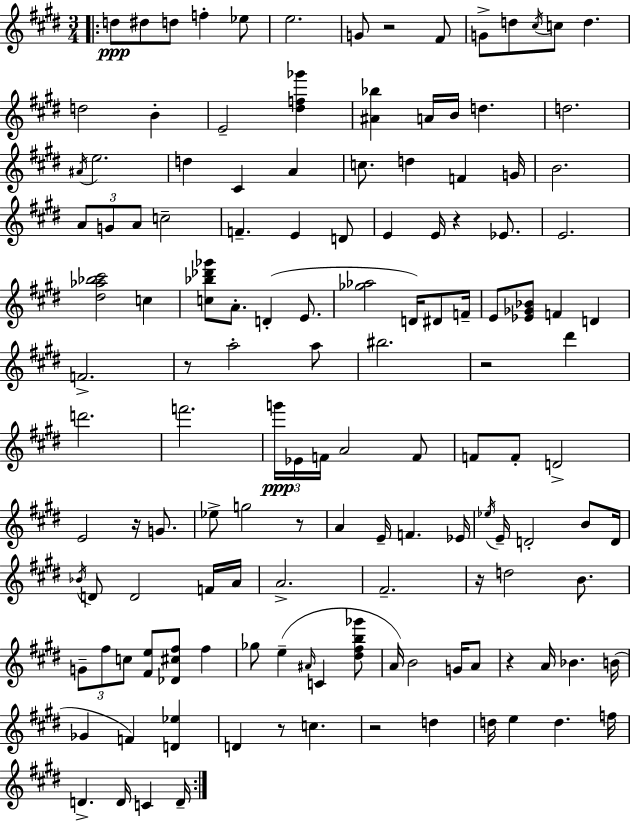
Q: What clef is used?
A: treble